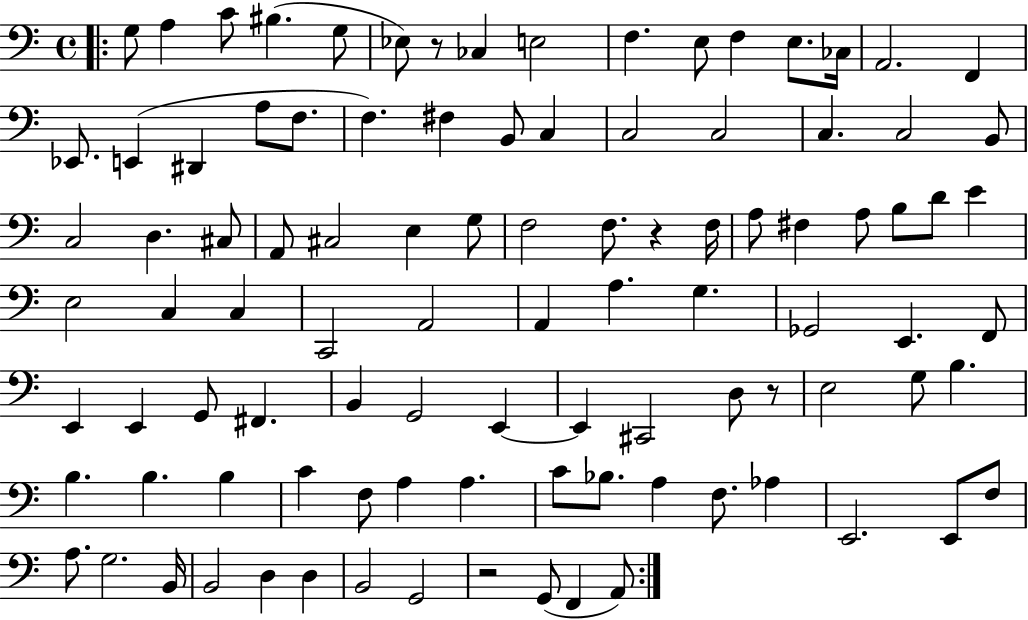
G3/e A3/q C4/e B#3/q. G3/e Eb3/e R/e Cb3/q E3/h F3/q. E3/e F3/q E3/e. Cb3/s A2/h. F2/q Eb2/e. E2/q D#2/q A3/e F3/e. F3/q. F#3/q B2/e C3/q C3/h C3/h C3/q. C3/h B2/e C3/h D3/q. C#3/e A2/e C#3/h E3/q G3/e F3/h F3/e. R/q F3/s A3/e F#3/q A3/e B3/e D4/e E4/q E3/h C3/q C3/q C2/h A2/h A2/q A3/q. G3/q. Gb2/h E2/q. F2/e E2/q E2/q G2/e F#2/q. B2/q G2/h E2/q E2/q C#2/h D3/e R/e E3/h G3/e B3/q. B3/q. B3/q. B3/q C4/q F3/e A3/q A3/q. C4/e Bb3/e. A3/q F3/e. Ab3/q E2/h. E2/e F3/e A3/e. G3/h. B2/s B2/h D3/q D3/q B2/h G2/h R/h G2/e F2/q A2/e